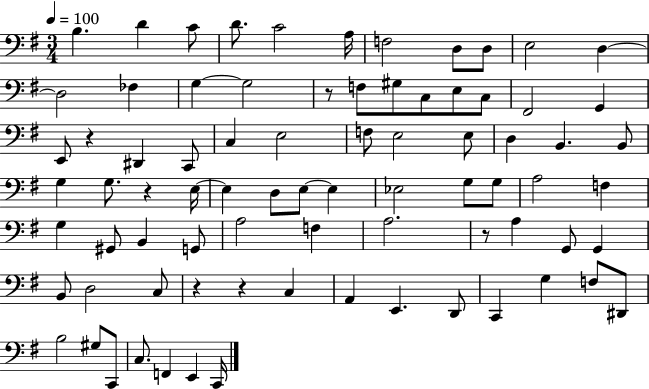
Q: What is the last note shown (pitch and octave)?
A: C2